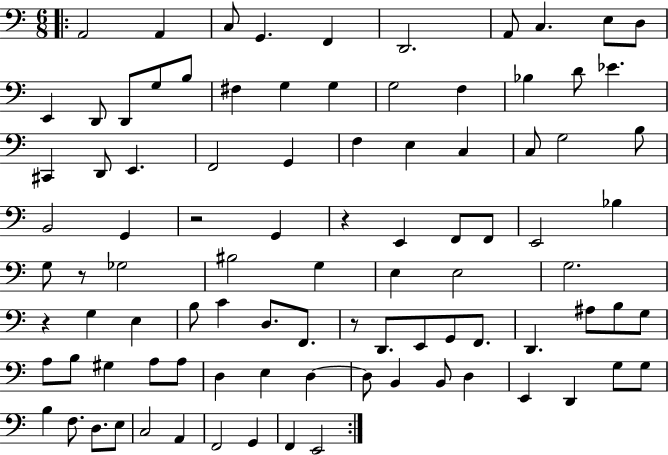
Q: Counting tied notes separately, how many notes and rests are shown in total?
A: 94